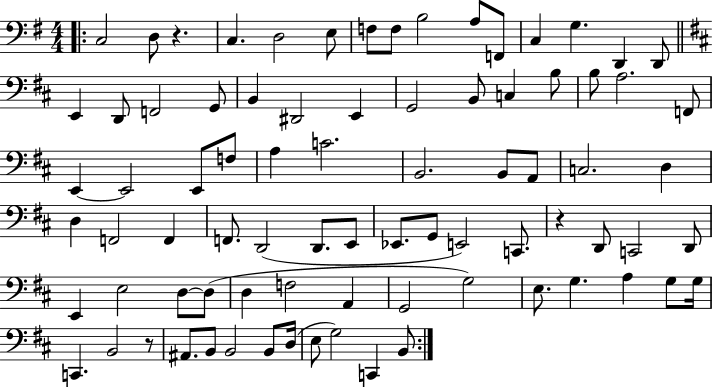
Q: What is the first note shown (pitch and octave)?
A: C3